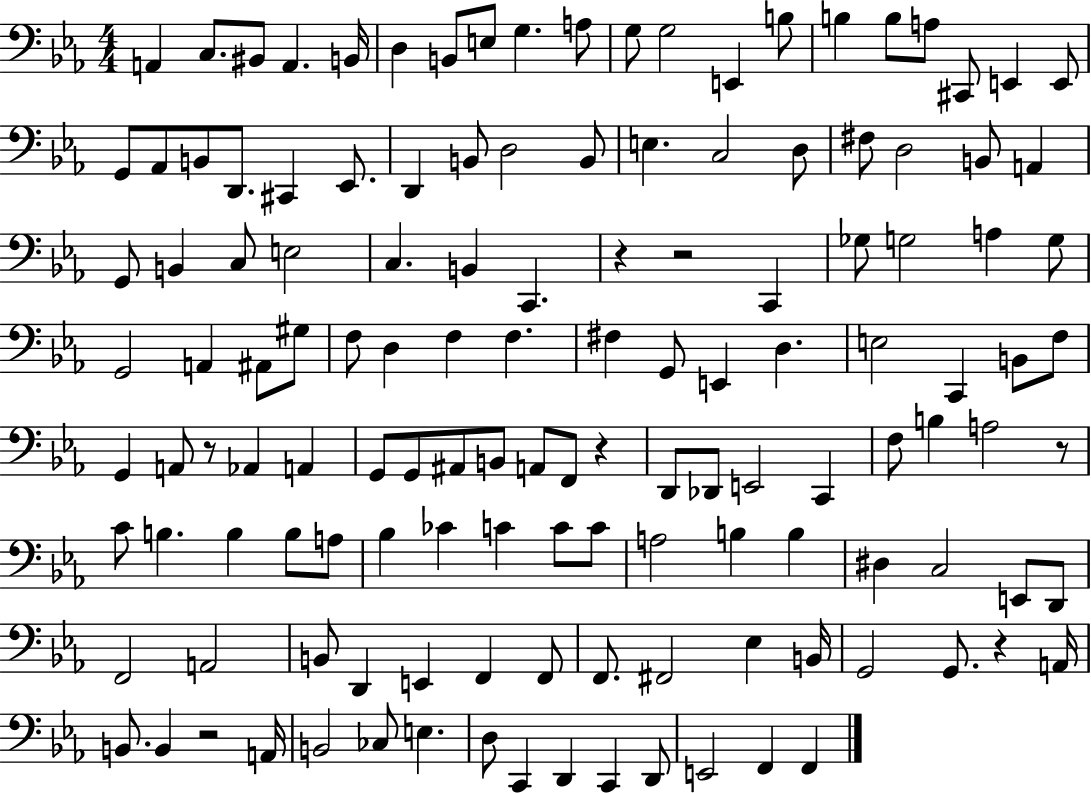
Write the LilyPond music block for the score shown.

{
  \clef bass
  \numericTimeSignature
  \time 4/4
  \key ees \major
  a,4 c8. bis,8 a,4. b,16 | d4 b,8 e8 g4. a8 | g8 g2 e,4 b8 | b4 b8 a8 cis,8 e,4 e,8 | \break g,8 aes,8 b,8 d,8. cis,4 ees,8. | d,4 b,8 d2 b,8 | e4. c2 d8 | fis8 d2 b,8 a,4 | \break g,8 b,4 c8 e2 | c4. b,4 c,4. | r4 r2 c,4 | ges8 g2 a4 g8 | \break g,2 a,4 ais,8 gis8 | f8 d4 f4 f4. | fis4 g,8 e,4 d4. | e2 c,4 b,8 f8 | \break g,4 a,8 r8 aes,4 a,4 | g,8 g,8 ais,8 b,8 a,8 f,8 r4 | d,8 des,8 e,2 c,4 | f8 b4 a2 r8 | \break c'8 b4. b4 b8 a8 | bes4 ces'4 c'4 c'8 c'8 | a2 b4 b4 | dis4 c2 e,8 d,8 | \break f,2 a,2 | b,8 d,4 e,4 f,4 f,8 | f,8. fis,2 ees4 b,16 | g,2 g,8. r4 a,16 | \break b,8. b,4 r2 a,16 | b,2 ces8 e4. | d8 c,4 d,4 c,4 d,8 | e,2 f,4 f,4 | \break \bar "|."
}